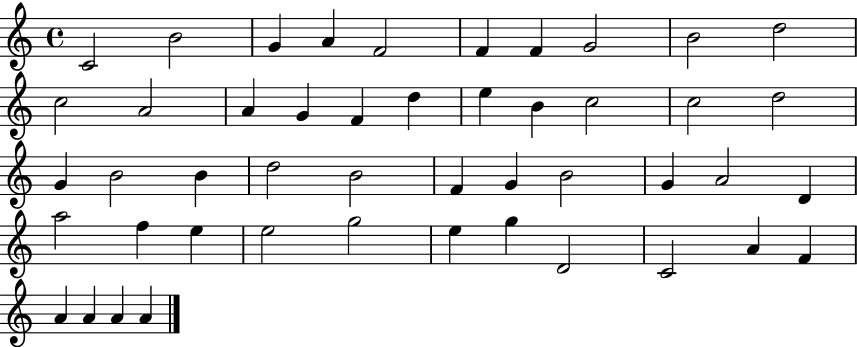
C4/h B4/h G4/q A4/q F4/h F4/q F4/q G4/h B4/h D5/h C5/h A4/h A4/q G4/q F4/q D5/q E5/q B4/q C5/h C5/h D5/h G4/q B4/h B4/q D5/h B4/h F4/q G4/q B4/h G4/q A4/h D4/q A5/h F5/q E5/q E5/h G5/h E5/q G5/q D4/h C4/h A4/q F4/q A4/q A4/q A4/q A4/q